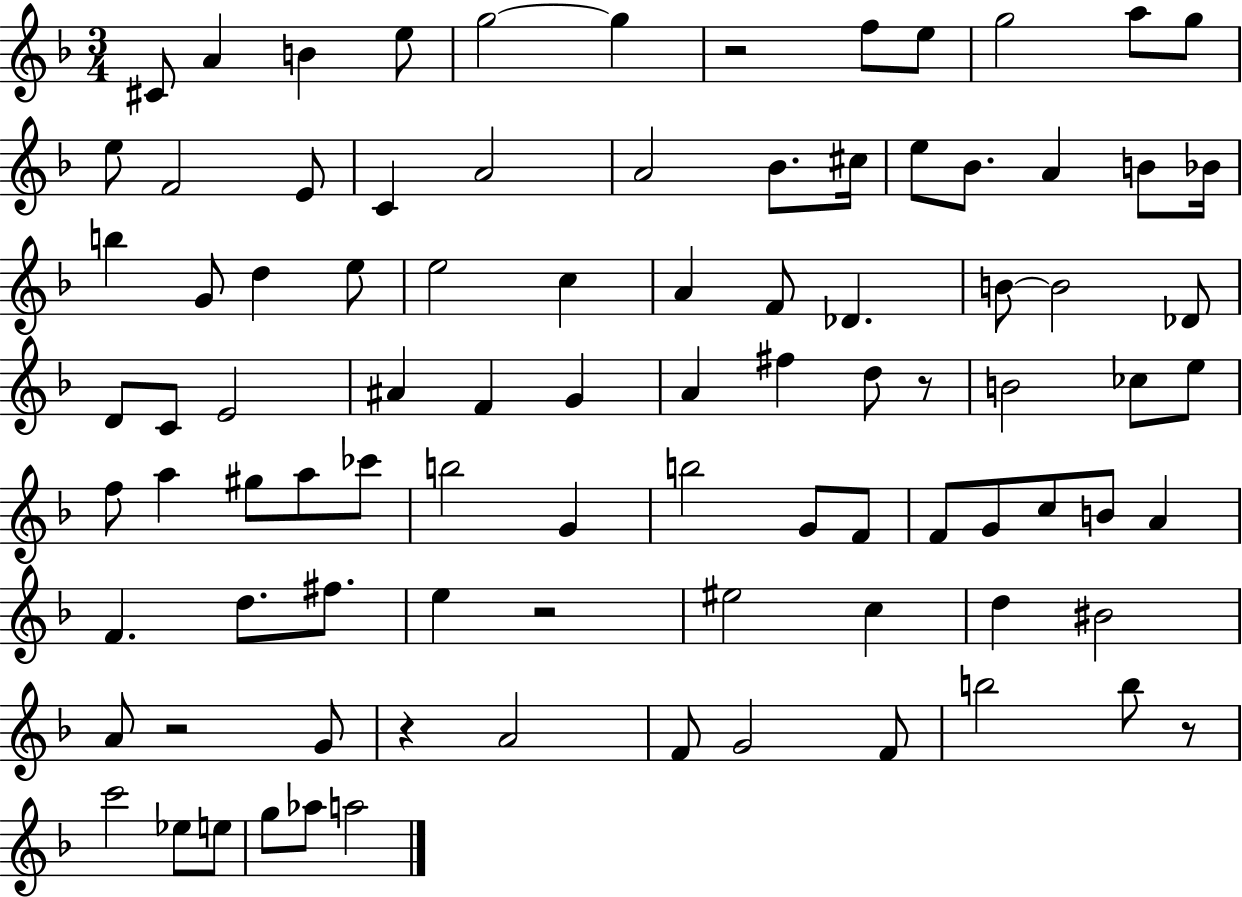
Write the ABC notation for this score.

X:1
T:
M:3/4
L:1/8
K:F
^C A2 =B2 e | g4- g2 | z4 f e | g4 a g |
e F4 E | C2 A4 | A4 B3/2 ^c/2 | e B3/2 A2 =B _B/2 |
=b2 G d2 e | e4 c2 | A2 F _D3 | =B- =B4 _D |
D C E4 | ^A2 F2 G2 | A2 ^f2 d z | =B4 _c e |
f a2 ^g a _c' | =b4 G2 | =b4 G F | F G c =B A2 |
F3 d3/2 ^f3/2 | e2 z4 | ^e4 c2 | d2 ^B4 |
A z4 G | z2 A4 | F G4 F | =b4 =b z |
c'4 _e =e | g _a =a4 |]